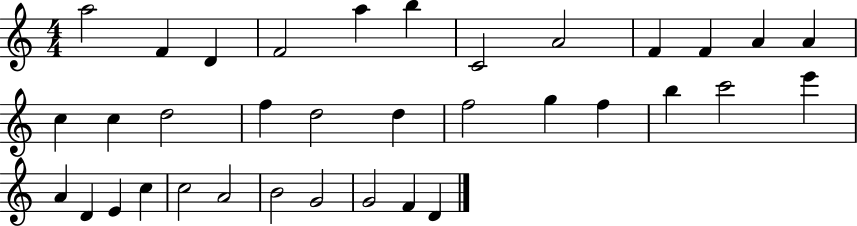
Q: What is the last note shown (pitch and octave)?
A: D4